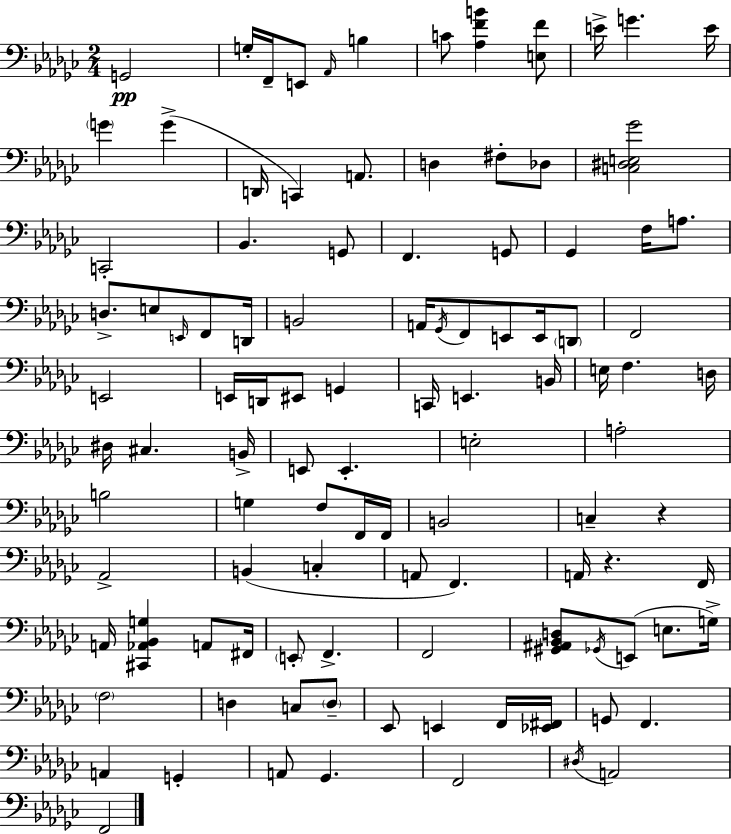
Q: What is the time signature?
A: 2/4